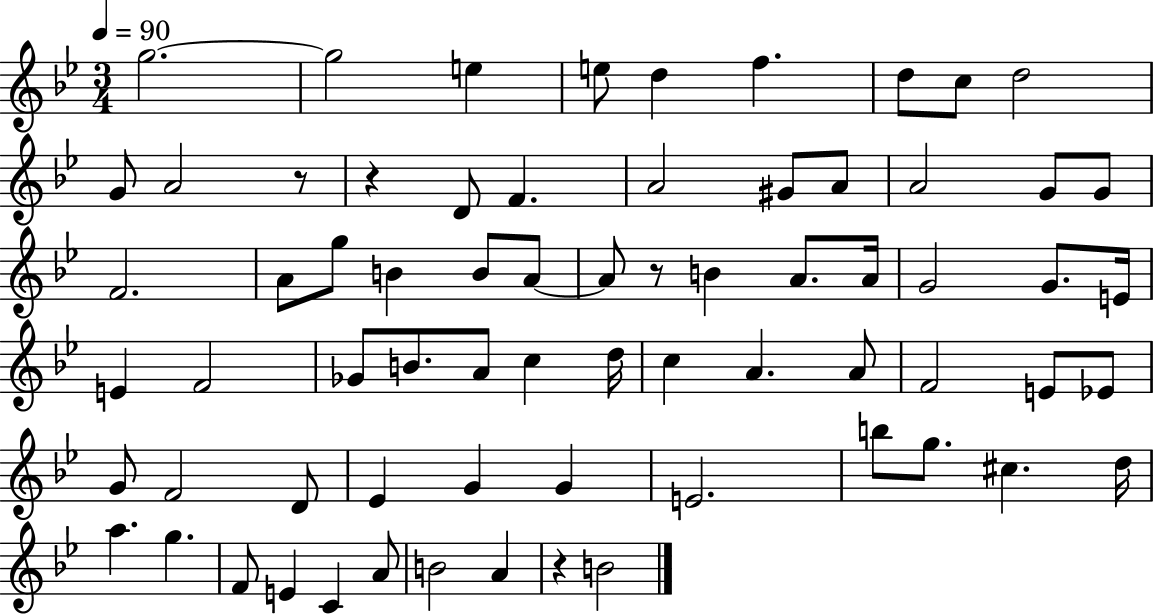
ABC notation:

X:1
T:
M:3/4
L:1/8
Q:1/4=90
K:Bb
g6- | g4 =e2 | =e d2 f3 | d c d4 |
G A4 z | z2 D F3 | A4 ^G A | A4 G G |
F6 | A g =B2 =B A- | A z =B2 A3/2 A/2 | G4 G3/2 =E/2 |
=E2 F4 | _G =B3/2 A c2 d/2 | c2 A3 A | F4 =E _E |
G F4 D | E2 G2 G2 | =E6 | =b g3/2 ^c3 d/2 |
a3 g3 | F =E2 C2 A | =B4 A2 | z2 =B4 |]